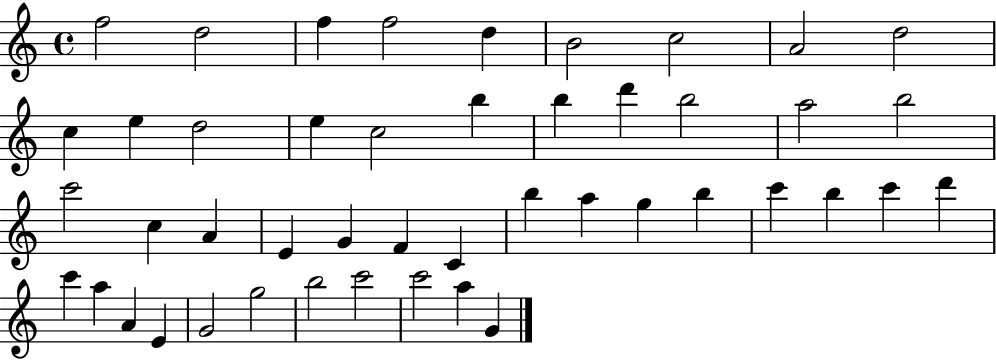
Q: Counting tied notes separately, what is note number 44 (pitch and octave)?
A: C6